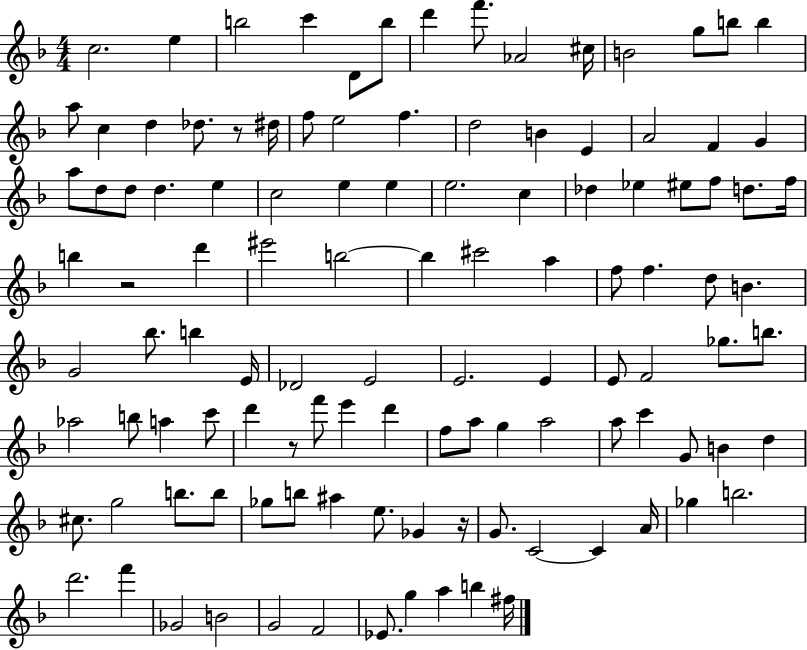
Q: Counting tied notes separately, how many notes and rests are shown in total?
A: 114